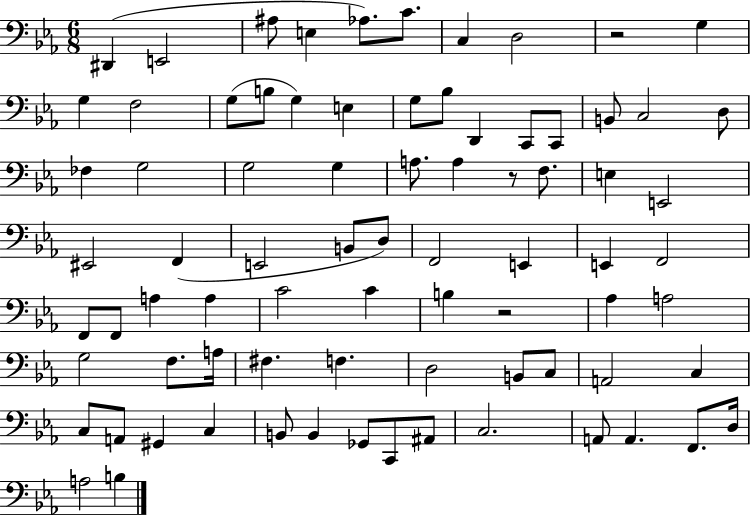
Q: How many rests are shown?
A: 3